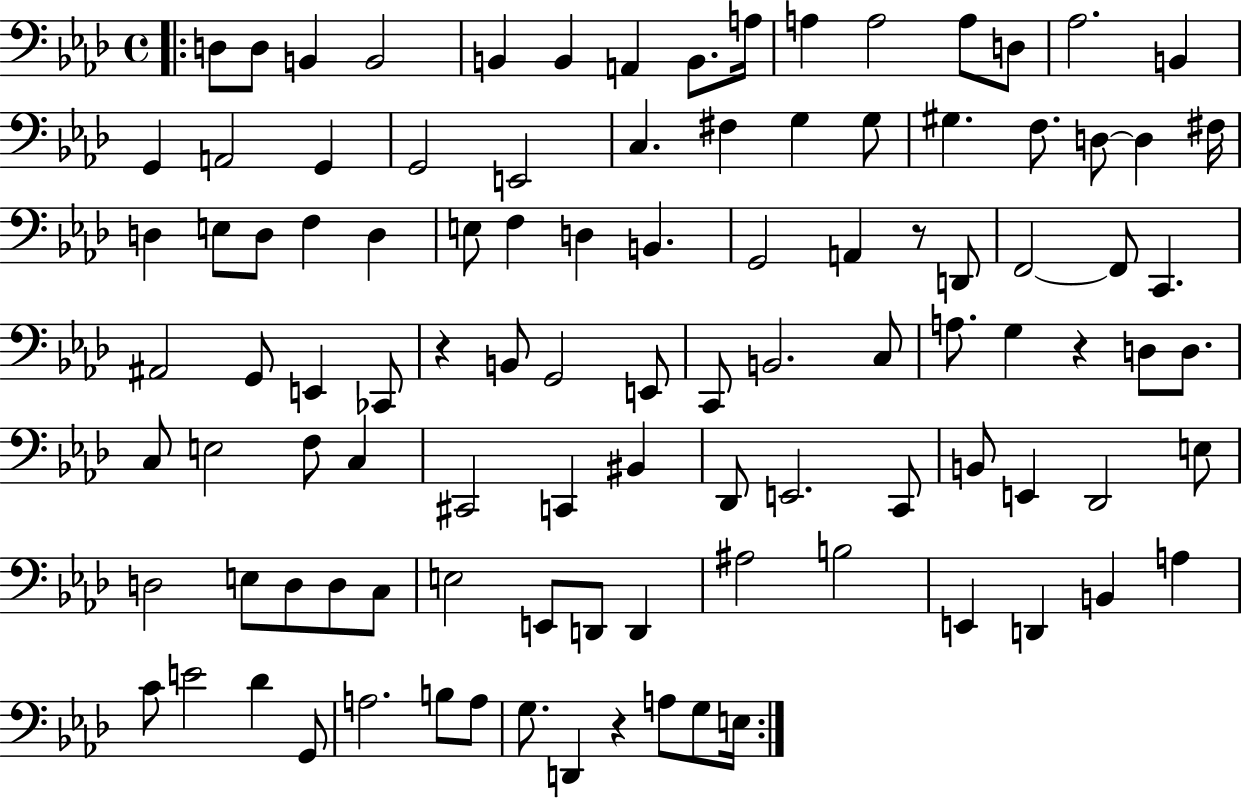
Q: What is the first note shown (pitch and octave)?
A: D3